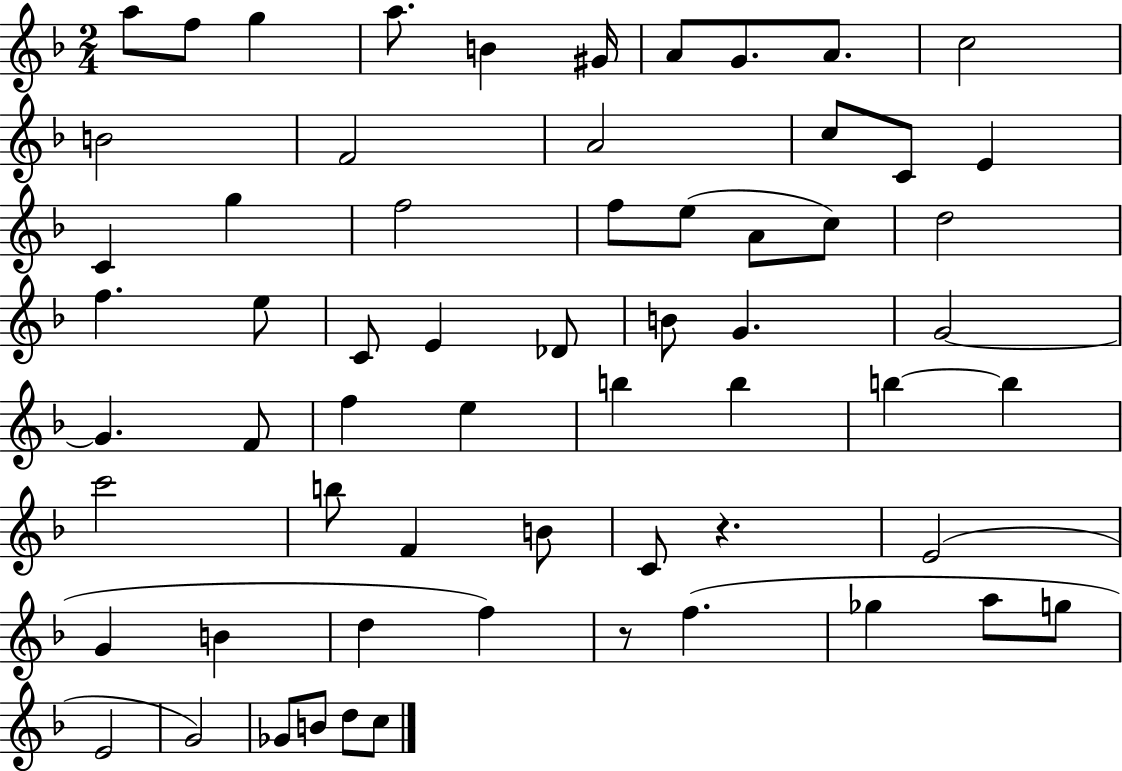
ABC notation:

X:1
T:
M:2/4
L:1/8
K:F
a f g2 | a3/2 =B2 ^G/2 | A G3/2 A3/2 | c4 |
=B4 | F4 | A4 | c C E2 |
C2 g2 | f4 | f (e A c) | d4 |
f3 e | C E2 _D | =B G3 | G4- |
G3 F | f2 e2 | =b2 =b2 | =b2- =b2 |
c'4 | =b F2 =B | C z3 | (E4 |
G2 =B2 | d2 f2) | z (f3 | _g2 a =g |
E4 | G4) | _G =B d c |]